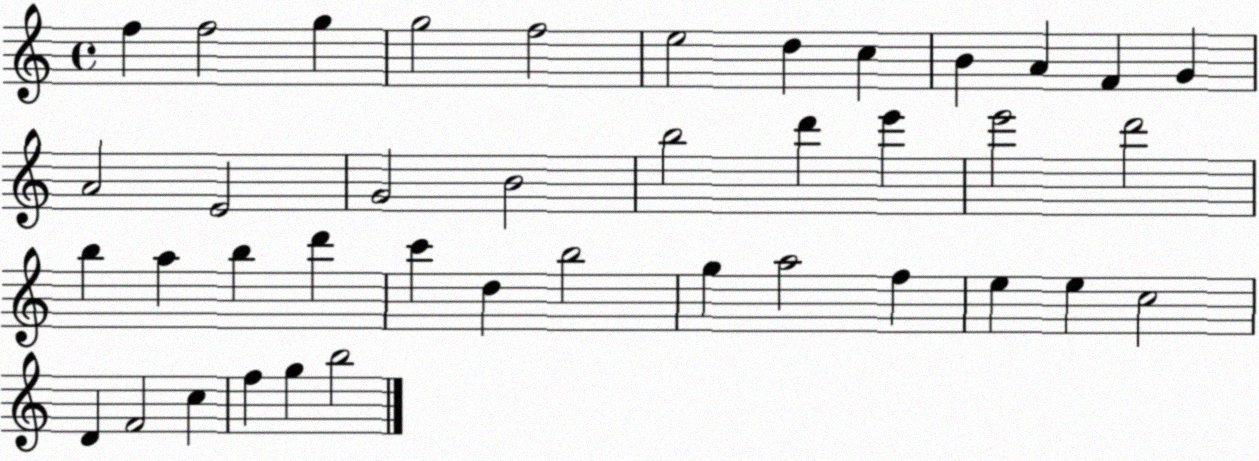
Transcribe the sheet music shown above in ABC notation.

X:1
T:
M:C
L:1/8
K:C
f2 f4 g2 | g4 f4 | e4 d2 c2 | B2 A2 F2 G2 |
A4 E4 | G4 B4 | b4 d'2 e'2 | e'4 d'4 |
b2 a2 b2 d'2 | c'2 d2 b4 | g2 a4 f2 | e2 e2 c4 |
D2 F4 c2 | f2 g2 b4 |]